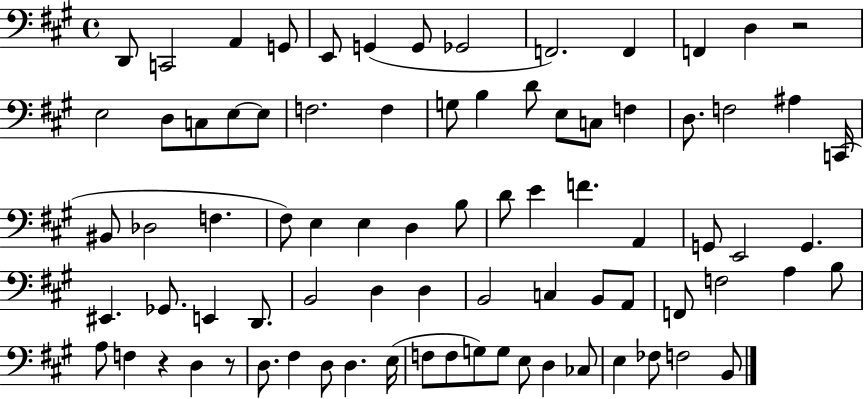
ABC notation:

X:1
T:
M:C
L:1/8
K:A clef=bass
D,, =C,,4 A,,2 =G,, | E,, (=G,,2 =G,, _G,,4 | =F,,6) =F,,2 | =F,,2 D,2 z4 |
E,4 D, =C, E,- E, | =F,6 =F,2 | =G, B,2 D E, =C, =F,2 | D,3/2 =F,4 ^A,2 (=C,,/2 |
^B,, _D,4 =F,3 | F,) E,2 E,2 D,2 B, | D E2 =F3 A,,2 | =G,, E,,4 =G,,3 |
^E,,3 _G,,3/2 =E,,2 D,,3/2 | B,,4 D,2 D,2 | B,,4 =C,2 B,, A,, | =F,, =F,4 A,2 B, |
A, =F,2 z2 D,2 z | D,3/2 F,2 D, D,3 (E,/2 | =F, =F, =G,) =G, E, D,2 _C, | E,2 _F, =F,4 B,, |]